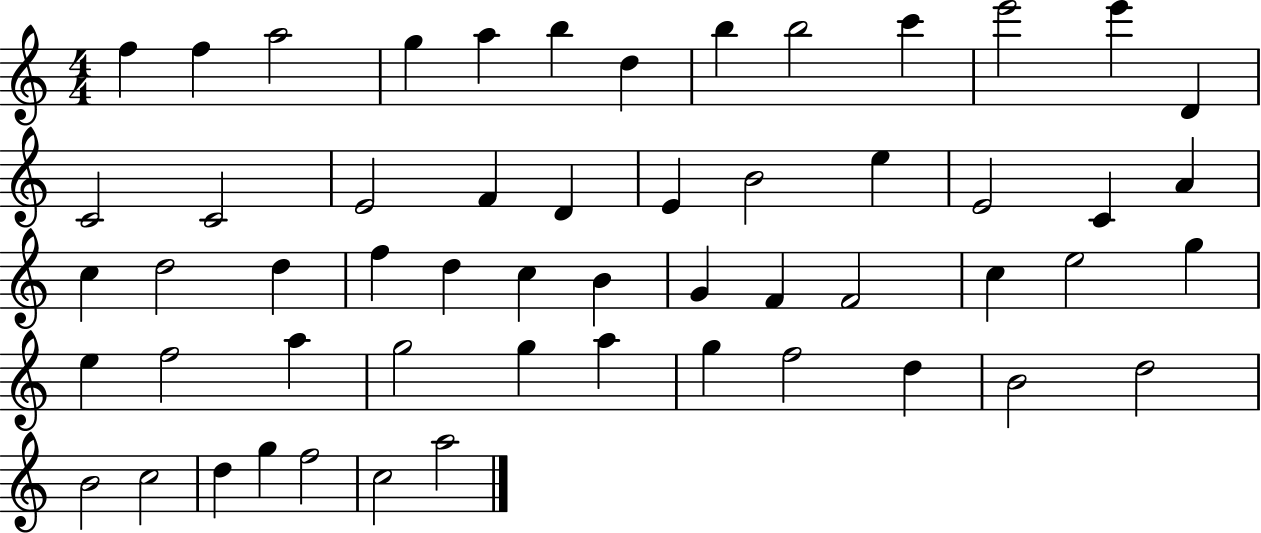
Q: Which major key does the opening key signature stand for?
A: C major